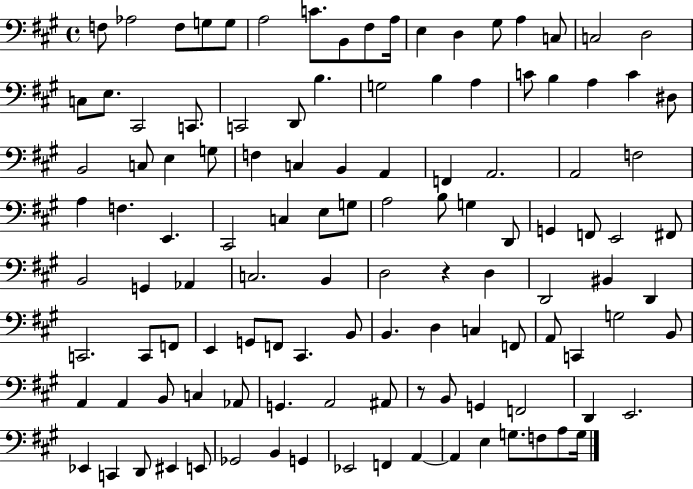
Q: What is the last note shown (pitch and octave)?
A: G3